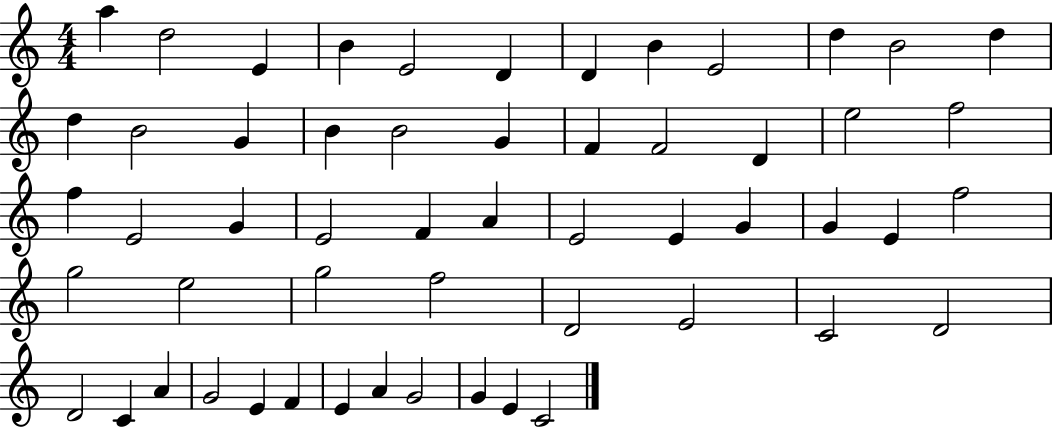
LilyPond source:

{
  \clef treble
  \numericTimeSignature
  \time 4/4
  \key c \major
  a''4 d''2 e'4 | b'4 e'2 d'4 | d'4 b'4 e'2 | d''4 b'2 d''4 | \break d''4 b'2 g'4 | b'4 b'2 g'4 | f'4 f'2 d'4 | e''2 f''2 | \break f''4 e'2 g'4 | e'2 f'4 a'4 | e'2 e'4 g'4 | g'4 e'4 f''2 | \break g''2 e''2 | g''2 f''2 | d'2 e'2 | c'2 d'2 | \break d'2 c'4 a'4 | g'2 e'4 f'4 | e'4 a'4 g'2 | g'4 e'4 c'2 | \break \bar "|."
}